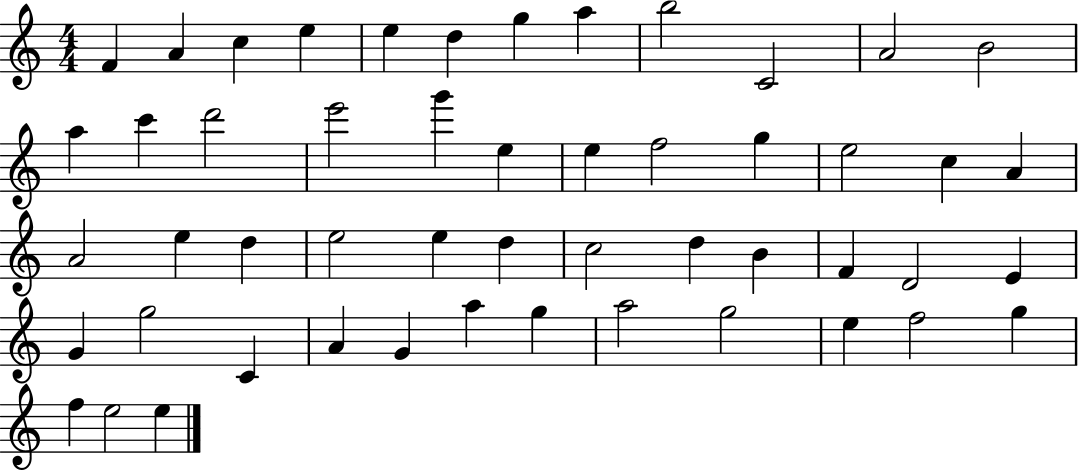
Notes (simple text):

F4/q A4/q C5/q E5/q E5/q D5/q G5/q A5/q B5/h C4/h A4/h B4/h A5/q C6/q D6/h E6/h G6/q E5/q E5/q F5/h G5/q E5/h C5/q A4/q A4/h E5/q D5/q E5/h E5/q D5/q C5/h D5/q B4/q F4/q D4/h E4/q G4/q G5/h C4/q A4/q G4/q A5/q G5/q A5/h G5/h E5/q F5/h G5/q F5/q E5/h E5/q